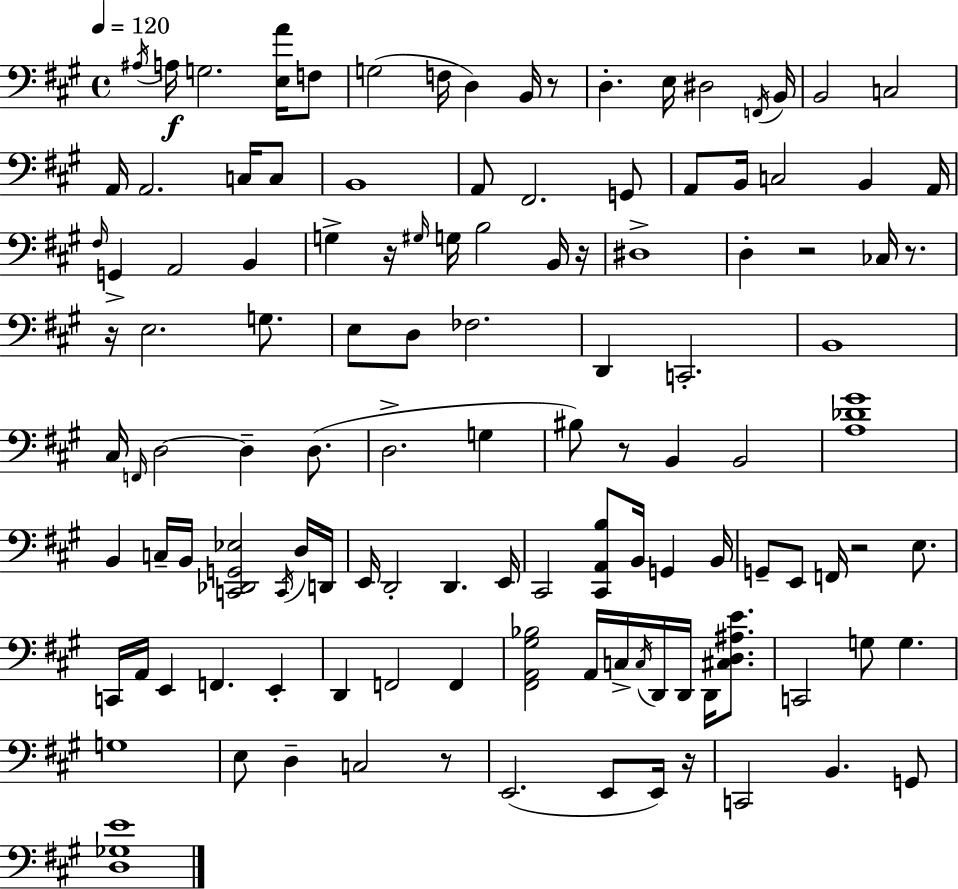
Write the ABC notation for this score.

X:1
T:
M:C
L:1/8
Q:1/4=120
K:A clef=bass
{/^A,/2} !f!=A,/2 =G,6 [E,=A]/2 =F, | (=G,4 =F,/2 D,2) B,,/2 z | .D,3 E,/2 ^D,4 {/=F,,/2} B,,/2 | B,,4 =C,4 |
A,,/2 A,,6 =C,/2 =C, | B,,8 | A,, F,,6 =G,, | A,, B,,/2 =C,4 B,,2 A,,/2 |
{F,/2} !accent!=G,,2 A,,4 B,,2 | !accent!=G,2 z/2 {^G,/2} =G,/2 B,4 B,,/2 z/2 | !accent!^D,8 | .D,2 z4 _C,/2 z3/2 |
z/2 E,6 =G,3/2 | E, D, _F,6 | D,,2 .=C,,6 | B,,8 |
C,/2 {=F,,/2} D,4- !tenuto!D,2 (D,3/2 | !accent!D,6 =G,2 | ^B,) z =B,,2 =B,,4 | [A,_DG]8 |
B,,2 !tenuto!=C,/2 B,,/2 [=C,,_D,,=G,,_E,]4 {/=C,,/2} =D,/2 =D,,/2 | E,,/2 .D,,4 D,,3 E,,/2 | C,,4 [C,,A,,B,] B,,/2 =G,,2 B,,/2 | !tenuto!=G,, E,, =F,,/2 z4 E,3/2 |
=C,,/2 A,,/2 E,,2 =F,,3 .E,,2 | D,,2 =F,,4 =F,,2 | [F,,A,,G,_B,]4 A,,/2 !accent!=C,/2 {/=C,/2} D,,/2 D,,/2 D,,/2 [^C,D,^A,E]3/2 | =C,,4 =G, =G,3 |
=G,8 | E, !tenuto!D,2 =C,4 z | (E,,6 E,, E,,/2) z/2 | =C,,4 B,,3 =G,, |
[D,_G,E]8 |]